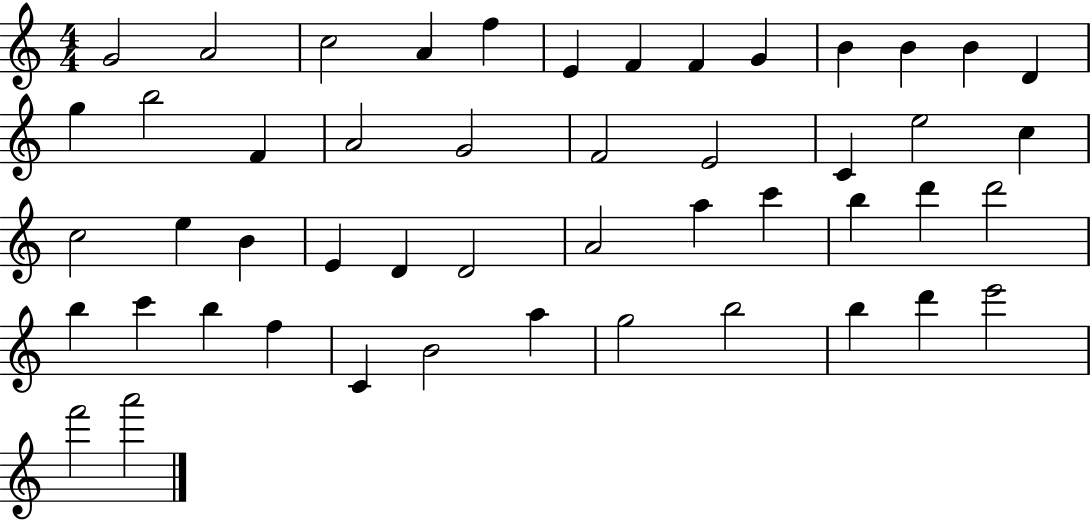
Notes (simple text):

G4/h A4/h C5/h A4/q F5/q E4/q F4/q F4/q G4/q B4/q B4/q B4/q D4/q G5/q B5/h F4/q A4/h G4/h F4/h E4/h C4/q E5/h C5/q C5/h E5/q B4/q E4/q D4/q D4/h A4/h A5/q C6/q B5/q D6/q D6/h B5/q C6/q B5/q F5/q C4/q B4/h A5/q G5/h B5/h B5/q D6/q E6/h F6/h A6/h